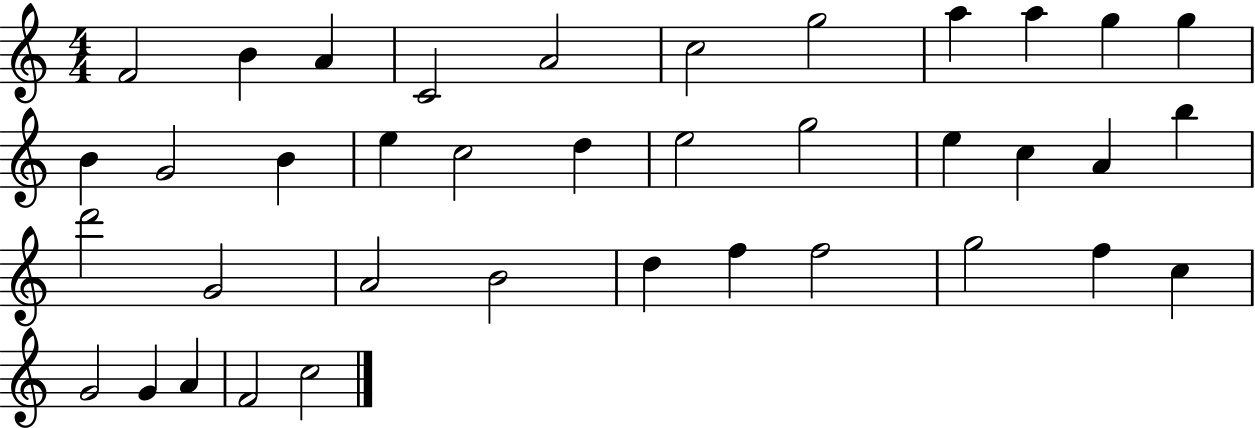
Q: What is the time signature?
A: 4/4